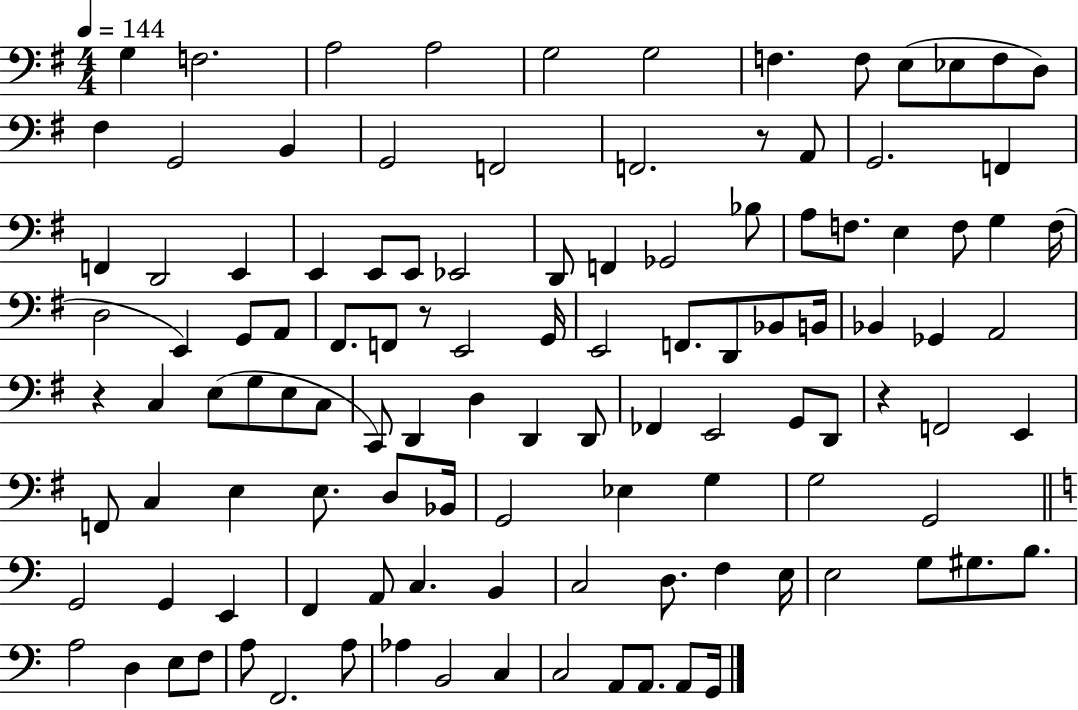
{
  \clef bass
  \numericTimeSignature
  \time 4/4
  \key g \major
  \tempo 4 = 144
  g4 f2. | a2 a2 | g2 g2 | f4. f8 e8( ees8 f8 d8) | \break fis4 g,2 b,4 | g,2 f,2 | f,2. r8 a,8 | g,2. f,4 | \break f,4 d,2 e,4 | e,4 e,8 e,8 ees,2 | d,8 f,4 ges,2 bes8 | a8 f8. e4 f8 g4 f16( | \break d2 e,4) g,8 a,8 | fis,8. f,8 r8 e,2 g,16 | e,2 f,8. d,8 bes,8 b,16 | bes,4 ges,4 a,2 | \break r4 c4 e8( g8 e8 c8 | c,8) d,4 d4 d,4 d,8 | fes,4 e,2 g,8 d,8 | r4 f,2 e,4 | \break f,8 c4 e4 e8. d8 bes,16 | g,2 ees4 g4 | g2 g,2 | \bar "||" \break \key a \minor g,2 g,4 e,4 | f,4 a,8 c4. b,4 | c2 d8. f4 e16 | e2 g8 gis8. b8. | \break a2 d4 e8 f8 | a8 f,2. a8 | aes4 b,2 c4 | c2 a,8 a,8. a,8 g,16 | \break \bar "|."
}